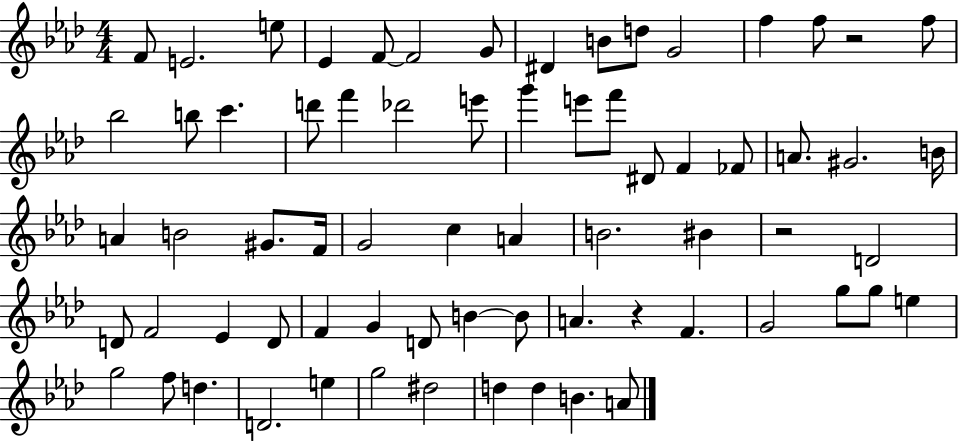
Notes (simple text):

F4/e E4/h. E5/e Eb4/q F4/e F4/h G4/e D#4/q B4/e D5/e G4/h F5/q F5/e R/h F5/e Bb5/h B5/e C6/q. D6/e F6/q Db6/h E6/e G6/q E6/e F6/e D#4/e F4/q Fb4/e A4/e. G#4/h. B4/s A4/q B4/h G#4/e. F4/s G4/h C5/q A4/q B4/h. B#4/q R/h D4/h D4/e F4/h Eb4/q D4/e F4/q G4/q D4/e B4/q B4/e A4/q. R/q F4/q. G4/h G5/e G5/e E5/q G5/h F5/e D5/q. D4/h. E5/q G5/h D#5/h D5/q D5/q B4/q. A4/e